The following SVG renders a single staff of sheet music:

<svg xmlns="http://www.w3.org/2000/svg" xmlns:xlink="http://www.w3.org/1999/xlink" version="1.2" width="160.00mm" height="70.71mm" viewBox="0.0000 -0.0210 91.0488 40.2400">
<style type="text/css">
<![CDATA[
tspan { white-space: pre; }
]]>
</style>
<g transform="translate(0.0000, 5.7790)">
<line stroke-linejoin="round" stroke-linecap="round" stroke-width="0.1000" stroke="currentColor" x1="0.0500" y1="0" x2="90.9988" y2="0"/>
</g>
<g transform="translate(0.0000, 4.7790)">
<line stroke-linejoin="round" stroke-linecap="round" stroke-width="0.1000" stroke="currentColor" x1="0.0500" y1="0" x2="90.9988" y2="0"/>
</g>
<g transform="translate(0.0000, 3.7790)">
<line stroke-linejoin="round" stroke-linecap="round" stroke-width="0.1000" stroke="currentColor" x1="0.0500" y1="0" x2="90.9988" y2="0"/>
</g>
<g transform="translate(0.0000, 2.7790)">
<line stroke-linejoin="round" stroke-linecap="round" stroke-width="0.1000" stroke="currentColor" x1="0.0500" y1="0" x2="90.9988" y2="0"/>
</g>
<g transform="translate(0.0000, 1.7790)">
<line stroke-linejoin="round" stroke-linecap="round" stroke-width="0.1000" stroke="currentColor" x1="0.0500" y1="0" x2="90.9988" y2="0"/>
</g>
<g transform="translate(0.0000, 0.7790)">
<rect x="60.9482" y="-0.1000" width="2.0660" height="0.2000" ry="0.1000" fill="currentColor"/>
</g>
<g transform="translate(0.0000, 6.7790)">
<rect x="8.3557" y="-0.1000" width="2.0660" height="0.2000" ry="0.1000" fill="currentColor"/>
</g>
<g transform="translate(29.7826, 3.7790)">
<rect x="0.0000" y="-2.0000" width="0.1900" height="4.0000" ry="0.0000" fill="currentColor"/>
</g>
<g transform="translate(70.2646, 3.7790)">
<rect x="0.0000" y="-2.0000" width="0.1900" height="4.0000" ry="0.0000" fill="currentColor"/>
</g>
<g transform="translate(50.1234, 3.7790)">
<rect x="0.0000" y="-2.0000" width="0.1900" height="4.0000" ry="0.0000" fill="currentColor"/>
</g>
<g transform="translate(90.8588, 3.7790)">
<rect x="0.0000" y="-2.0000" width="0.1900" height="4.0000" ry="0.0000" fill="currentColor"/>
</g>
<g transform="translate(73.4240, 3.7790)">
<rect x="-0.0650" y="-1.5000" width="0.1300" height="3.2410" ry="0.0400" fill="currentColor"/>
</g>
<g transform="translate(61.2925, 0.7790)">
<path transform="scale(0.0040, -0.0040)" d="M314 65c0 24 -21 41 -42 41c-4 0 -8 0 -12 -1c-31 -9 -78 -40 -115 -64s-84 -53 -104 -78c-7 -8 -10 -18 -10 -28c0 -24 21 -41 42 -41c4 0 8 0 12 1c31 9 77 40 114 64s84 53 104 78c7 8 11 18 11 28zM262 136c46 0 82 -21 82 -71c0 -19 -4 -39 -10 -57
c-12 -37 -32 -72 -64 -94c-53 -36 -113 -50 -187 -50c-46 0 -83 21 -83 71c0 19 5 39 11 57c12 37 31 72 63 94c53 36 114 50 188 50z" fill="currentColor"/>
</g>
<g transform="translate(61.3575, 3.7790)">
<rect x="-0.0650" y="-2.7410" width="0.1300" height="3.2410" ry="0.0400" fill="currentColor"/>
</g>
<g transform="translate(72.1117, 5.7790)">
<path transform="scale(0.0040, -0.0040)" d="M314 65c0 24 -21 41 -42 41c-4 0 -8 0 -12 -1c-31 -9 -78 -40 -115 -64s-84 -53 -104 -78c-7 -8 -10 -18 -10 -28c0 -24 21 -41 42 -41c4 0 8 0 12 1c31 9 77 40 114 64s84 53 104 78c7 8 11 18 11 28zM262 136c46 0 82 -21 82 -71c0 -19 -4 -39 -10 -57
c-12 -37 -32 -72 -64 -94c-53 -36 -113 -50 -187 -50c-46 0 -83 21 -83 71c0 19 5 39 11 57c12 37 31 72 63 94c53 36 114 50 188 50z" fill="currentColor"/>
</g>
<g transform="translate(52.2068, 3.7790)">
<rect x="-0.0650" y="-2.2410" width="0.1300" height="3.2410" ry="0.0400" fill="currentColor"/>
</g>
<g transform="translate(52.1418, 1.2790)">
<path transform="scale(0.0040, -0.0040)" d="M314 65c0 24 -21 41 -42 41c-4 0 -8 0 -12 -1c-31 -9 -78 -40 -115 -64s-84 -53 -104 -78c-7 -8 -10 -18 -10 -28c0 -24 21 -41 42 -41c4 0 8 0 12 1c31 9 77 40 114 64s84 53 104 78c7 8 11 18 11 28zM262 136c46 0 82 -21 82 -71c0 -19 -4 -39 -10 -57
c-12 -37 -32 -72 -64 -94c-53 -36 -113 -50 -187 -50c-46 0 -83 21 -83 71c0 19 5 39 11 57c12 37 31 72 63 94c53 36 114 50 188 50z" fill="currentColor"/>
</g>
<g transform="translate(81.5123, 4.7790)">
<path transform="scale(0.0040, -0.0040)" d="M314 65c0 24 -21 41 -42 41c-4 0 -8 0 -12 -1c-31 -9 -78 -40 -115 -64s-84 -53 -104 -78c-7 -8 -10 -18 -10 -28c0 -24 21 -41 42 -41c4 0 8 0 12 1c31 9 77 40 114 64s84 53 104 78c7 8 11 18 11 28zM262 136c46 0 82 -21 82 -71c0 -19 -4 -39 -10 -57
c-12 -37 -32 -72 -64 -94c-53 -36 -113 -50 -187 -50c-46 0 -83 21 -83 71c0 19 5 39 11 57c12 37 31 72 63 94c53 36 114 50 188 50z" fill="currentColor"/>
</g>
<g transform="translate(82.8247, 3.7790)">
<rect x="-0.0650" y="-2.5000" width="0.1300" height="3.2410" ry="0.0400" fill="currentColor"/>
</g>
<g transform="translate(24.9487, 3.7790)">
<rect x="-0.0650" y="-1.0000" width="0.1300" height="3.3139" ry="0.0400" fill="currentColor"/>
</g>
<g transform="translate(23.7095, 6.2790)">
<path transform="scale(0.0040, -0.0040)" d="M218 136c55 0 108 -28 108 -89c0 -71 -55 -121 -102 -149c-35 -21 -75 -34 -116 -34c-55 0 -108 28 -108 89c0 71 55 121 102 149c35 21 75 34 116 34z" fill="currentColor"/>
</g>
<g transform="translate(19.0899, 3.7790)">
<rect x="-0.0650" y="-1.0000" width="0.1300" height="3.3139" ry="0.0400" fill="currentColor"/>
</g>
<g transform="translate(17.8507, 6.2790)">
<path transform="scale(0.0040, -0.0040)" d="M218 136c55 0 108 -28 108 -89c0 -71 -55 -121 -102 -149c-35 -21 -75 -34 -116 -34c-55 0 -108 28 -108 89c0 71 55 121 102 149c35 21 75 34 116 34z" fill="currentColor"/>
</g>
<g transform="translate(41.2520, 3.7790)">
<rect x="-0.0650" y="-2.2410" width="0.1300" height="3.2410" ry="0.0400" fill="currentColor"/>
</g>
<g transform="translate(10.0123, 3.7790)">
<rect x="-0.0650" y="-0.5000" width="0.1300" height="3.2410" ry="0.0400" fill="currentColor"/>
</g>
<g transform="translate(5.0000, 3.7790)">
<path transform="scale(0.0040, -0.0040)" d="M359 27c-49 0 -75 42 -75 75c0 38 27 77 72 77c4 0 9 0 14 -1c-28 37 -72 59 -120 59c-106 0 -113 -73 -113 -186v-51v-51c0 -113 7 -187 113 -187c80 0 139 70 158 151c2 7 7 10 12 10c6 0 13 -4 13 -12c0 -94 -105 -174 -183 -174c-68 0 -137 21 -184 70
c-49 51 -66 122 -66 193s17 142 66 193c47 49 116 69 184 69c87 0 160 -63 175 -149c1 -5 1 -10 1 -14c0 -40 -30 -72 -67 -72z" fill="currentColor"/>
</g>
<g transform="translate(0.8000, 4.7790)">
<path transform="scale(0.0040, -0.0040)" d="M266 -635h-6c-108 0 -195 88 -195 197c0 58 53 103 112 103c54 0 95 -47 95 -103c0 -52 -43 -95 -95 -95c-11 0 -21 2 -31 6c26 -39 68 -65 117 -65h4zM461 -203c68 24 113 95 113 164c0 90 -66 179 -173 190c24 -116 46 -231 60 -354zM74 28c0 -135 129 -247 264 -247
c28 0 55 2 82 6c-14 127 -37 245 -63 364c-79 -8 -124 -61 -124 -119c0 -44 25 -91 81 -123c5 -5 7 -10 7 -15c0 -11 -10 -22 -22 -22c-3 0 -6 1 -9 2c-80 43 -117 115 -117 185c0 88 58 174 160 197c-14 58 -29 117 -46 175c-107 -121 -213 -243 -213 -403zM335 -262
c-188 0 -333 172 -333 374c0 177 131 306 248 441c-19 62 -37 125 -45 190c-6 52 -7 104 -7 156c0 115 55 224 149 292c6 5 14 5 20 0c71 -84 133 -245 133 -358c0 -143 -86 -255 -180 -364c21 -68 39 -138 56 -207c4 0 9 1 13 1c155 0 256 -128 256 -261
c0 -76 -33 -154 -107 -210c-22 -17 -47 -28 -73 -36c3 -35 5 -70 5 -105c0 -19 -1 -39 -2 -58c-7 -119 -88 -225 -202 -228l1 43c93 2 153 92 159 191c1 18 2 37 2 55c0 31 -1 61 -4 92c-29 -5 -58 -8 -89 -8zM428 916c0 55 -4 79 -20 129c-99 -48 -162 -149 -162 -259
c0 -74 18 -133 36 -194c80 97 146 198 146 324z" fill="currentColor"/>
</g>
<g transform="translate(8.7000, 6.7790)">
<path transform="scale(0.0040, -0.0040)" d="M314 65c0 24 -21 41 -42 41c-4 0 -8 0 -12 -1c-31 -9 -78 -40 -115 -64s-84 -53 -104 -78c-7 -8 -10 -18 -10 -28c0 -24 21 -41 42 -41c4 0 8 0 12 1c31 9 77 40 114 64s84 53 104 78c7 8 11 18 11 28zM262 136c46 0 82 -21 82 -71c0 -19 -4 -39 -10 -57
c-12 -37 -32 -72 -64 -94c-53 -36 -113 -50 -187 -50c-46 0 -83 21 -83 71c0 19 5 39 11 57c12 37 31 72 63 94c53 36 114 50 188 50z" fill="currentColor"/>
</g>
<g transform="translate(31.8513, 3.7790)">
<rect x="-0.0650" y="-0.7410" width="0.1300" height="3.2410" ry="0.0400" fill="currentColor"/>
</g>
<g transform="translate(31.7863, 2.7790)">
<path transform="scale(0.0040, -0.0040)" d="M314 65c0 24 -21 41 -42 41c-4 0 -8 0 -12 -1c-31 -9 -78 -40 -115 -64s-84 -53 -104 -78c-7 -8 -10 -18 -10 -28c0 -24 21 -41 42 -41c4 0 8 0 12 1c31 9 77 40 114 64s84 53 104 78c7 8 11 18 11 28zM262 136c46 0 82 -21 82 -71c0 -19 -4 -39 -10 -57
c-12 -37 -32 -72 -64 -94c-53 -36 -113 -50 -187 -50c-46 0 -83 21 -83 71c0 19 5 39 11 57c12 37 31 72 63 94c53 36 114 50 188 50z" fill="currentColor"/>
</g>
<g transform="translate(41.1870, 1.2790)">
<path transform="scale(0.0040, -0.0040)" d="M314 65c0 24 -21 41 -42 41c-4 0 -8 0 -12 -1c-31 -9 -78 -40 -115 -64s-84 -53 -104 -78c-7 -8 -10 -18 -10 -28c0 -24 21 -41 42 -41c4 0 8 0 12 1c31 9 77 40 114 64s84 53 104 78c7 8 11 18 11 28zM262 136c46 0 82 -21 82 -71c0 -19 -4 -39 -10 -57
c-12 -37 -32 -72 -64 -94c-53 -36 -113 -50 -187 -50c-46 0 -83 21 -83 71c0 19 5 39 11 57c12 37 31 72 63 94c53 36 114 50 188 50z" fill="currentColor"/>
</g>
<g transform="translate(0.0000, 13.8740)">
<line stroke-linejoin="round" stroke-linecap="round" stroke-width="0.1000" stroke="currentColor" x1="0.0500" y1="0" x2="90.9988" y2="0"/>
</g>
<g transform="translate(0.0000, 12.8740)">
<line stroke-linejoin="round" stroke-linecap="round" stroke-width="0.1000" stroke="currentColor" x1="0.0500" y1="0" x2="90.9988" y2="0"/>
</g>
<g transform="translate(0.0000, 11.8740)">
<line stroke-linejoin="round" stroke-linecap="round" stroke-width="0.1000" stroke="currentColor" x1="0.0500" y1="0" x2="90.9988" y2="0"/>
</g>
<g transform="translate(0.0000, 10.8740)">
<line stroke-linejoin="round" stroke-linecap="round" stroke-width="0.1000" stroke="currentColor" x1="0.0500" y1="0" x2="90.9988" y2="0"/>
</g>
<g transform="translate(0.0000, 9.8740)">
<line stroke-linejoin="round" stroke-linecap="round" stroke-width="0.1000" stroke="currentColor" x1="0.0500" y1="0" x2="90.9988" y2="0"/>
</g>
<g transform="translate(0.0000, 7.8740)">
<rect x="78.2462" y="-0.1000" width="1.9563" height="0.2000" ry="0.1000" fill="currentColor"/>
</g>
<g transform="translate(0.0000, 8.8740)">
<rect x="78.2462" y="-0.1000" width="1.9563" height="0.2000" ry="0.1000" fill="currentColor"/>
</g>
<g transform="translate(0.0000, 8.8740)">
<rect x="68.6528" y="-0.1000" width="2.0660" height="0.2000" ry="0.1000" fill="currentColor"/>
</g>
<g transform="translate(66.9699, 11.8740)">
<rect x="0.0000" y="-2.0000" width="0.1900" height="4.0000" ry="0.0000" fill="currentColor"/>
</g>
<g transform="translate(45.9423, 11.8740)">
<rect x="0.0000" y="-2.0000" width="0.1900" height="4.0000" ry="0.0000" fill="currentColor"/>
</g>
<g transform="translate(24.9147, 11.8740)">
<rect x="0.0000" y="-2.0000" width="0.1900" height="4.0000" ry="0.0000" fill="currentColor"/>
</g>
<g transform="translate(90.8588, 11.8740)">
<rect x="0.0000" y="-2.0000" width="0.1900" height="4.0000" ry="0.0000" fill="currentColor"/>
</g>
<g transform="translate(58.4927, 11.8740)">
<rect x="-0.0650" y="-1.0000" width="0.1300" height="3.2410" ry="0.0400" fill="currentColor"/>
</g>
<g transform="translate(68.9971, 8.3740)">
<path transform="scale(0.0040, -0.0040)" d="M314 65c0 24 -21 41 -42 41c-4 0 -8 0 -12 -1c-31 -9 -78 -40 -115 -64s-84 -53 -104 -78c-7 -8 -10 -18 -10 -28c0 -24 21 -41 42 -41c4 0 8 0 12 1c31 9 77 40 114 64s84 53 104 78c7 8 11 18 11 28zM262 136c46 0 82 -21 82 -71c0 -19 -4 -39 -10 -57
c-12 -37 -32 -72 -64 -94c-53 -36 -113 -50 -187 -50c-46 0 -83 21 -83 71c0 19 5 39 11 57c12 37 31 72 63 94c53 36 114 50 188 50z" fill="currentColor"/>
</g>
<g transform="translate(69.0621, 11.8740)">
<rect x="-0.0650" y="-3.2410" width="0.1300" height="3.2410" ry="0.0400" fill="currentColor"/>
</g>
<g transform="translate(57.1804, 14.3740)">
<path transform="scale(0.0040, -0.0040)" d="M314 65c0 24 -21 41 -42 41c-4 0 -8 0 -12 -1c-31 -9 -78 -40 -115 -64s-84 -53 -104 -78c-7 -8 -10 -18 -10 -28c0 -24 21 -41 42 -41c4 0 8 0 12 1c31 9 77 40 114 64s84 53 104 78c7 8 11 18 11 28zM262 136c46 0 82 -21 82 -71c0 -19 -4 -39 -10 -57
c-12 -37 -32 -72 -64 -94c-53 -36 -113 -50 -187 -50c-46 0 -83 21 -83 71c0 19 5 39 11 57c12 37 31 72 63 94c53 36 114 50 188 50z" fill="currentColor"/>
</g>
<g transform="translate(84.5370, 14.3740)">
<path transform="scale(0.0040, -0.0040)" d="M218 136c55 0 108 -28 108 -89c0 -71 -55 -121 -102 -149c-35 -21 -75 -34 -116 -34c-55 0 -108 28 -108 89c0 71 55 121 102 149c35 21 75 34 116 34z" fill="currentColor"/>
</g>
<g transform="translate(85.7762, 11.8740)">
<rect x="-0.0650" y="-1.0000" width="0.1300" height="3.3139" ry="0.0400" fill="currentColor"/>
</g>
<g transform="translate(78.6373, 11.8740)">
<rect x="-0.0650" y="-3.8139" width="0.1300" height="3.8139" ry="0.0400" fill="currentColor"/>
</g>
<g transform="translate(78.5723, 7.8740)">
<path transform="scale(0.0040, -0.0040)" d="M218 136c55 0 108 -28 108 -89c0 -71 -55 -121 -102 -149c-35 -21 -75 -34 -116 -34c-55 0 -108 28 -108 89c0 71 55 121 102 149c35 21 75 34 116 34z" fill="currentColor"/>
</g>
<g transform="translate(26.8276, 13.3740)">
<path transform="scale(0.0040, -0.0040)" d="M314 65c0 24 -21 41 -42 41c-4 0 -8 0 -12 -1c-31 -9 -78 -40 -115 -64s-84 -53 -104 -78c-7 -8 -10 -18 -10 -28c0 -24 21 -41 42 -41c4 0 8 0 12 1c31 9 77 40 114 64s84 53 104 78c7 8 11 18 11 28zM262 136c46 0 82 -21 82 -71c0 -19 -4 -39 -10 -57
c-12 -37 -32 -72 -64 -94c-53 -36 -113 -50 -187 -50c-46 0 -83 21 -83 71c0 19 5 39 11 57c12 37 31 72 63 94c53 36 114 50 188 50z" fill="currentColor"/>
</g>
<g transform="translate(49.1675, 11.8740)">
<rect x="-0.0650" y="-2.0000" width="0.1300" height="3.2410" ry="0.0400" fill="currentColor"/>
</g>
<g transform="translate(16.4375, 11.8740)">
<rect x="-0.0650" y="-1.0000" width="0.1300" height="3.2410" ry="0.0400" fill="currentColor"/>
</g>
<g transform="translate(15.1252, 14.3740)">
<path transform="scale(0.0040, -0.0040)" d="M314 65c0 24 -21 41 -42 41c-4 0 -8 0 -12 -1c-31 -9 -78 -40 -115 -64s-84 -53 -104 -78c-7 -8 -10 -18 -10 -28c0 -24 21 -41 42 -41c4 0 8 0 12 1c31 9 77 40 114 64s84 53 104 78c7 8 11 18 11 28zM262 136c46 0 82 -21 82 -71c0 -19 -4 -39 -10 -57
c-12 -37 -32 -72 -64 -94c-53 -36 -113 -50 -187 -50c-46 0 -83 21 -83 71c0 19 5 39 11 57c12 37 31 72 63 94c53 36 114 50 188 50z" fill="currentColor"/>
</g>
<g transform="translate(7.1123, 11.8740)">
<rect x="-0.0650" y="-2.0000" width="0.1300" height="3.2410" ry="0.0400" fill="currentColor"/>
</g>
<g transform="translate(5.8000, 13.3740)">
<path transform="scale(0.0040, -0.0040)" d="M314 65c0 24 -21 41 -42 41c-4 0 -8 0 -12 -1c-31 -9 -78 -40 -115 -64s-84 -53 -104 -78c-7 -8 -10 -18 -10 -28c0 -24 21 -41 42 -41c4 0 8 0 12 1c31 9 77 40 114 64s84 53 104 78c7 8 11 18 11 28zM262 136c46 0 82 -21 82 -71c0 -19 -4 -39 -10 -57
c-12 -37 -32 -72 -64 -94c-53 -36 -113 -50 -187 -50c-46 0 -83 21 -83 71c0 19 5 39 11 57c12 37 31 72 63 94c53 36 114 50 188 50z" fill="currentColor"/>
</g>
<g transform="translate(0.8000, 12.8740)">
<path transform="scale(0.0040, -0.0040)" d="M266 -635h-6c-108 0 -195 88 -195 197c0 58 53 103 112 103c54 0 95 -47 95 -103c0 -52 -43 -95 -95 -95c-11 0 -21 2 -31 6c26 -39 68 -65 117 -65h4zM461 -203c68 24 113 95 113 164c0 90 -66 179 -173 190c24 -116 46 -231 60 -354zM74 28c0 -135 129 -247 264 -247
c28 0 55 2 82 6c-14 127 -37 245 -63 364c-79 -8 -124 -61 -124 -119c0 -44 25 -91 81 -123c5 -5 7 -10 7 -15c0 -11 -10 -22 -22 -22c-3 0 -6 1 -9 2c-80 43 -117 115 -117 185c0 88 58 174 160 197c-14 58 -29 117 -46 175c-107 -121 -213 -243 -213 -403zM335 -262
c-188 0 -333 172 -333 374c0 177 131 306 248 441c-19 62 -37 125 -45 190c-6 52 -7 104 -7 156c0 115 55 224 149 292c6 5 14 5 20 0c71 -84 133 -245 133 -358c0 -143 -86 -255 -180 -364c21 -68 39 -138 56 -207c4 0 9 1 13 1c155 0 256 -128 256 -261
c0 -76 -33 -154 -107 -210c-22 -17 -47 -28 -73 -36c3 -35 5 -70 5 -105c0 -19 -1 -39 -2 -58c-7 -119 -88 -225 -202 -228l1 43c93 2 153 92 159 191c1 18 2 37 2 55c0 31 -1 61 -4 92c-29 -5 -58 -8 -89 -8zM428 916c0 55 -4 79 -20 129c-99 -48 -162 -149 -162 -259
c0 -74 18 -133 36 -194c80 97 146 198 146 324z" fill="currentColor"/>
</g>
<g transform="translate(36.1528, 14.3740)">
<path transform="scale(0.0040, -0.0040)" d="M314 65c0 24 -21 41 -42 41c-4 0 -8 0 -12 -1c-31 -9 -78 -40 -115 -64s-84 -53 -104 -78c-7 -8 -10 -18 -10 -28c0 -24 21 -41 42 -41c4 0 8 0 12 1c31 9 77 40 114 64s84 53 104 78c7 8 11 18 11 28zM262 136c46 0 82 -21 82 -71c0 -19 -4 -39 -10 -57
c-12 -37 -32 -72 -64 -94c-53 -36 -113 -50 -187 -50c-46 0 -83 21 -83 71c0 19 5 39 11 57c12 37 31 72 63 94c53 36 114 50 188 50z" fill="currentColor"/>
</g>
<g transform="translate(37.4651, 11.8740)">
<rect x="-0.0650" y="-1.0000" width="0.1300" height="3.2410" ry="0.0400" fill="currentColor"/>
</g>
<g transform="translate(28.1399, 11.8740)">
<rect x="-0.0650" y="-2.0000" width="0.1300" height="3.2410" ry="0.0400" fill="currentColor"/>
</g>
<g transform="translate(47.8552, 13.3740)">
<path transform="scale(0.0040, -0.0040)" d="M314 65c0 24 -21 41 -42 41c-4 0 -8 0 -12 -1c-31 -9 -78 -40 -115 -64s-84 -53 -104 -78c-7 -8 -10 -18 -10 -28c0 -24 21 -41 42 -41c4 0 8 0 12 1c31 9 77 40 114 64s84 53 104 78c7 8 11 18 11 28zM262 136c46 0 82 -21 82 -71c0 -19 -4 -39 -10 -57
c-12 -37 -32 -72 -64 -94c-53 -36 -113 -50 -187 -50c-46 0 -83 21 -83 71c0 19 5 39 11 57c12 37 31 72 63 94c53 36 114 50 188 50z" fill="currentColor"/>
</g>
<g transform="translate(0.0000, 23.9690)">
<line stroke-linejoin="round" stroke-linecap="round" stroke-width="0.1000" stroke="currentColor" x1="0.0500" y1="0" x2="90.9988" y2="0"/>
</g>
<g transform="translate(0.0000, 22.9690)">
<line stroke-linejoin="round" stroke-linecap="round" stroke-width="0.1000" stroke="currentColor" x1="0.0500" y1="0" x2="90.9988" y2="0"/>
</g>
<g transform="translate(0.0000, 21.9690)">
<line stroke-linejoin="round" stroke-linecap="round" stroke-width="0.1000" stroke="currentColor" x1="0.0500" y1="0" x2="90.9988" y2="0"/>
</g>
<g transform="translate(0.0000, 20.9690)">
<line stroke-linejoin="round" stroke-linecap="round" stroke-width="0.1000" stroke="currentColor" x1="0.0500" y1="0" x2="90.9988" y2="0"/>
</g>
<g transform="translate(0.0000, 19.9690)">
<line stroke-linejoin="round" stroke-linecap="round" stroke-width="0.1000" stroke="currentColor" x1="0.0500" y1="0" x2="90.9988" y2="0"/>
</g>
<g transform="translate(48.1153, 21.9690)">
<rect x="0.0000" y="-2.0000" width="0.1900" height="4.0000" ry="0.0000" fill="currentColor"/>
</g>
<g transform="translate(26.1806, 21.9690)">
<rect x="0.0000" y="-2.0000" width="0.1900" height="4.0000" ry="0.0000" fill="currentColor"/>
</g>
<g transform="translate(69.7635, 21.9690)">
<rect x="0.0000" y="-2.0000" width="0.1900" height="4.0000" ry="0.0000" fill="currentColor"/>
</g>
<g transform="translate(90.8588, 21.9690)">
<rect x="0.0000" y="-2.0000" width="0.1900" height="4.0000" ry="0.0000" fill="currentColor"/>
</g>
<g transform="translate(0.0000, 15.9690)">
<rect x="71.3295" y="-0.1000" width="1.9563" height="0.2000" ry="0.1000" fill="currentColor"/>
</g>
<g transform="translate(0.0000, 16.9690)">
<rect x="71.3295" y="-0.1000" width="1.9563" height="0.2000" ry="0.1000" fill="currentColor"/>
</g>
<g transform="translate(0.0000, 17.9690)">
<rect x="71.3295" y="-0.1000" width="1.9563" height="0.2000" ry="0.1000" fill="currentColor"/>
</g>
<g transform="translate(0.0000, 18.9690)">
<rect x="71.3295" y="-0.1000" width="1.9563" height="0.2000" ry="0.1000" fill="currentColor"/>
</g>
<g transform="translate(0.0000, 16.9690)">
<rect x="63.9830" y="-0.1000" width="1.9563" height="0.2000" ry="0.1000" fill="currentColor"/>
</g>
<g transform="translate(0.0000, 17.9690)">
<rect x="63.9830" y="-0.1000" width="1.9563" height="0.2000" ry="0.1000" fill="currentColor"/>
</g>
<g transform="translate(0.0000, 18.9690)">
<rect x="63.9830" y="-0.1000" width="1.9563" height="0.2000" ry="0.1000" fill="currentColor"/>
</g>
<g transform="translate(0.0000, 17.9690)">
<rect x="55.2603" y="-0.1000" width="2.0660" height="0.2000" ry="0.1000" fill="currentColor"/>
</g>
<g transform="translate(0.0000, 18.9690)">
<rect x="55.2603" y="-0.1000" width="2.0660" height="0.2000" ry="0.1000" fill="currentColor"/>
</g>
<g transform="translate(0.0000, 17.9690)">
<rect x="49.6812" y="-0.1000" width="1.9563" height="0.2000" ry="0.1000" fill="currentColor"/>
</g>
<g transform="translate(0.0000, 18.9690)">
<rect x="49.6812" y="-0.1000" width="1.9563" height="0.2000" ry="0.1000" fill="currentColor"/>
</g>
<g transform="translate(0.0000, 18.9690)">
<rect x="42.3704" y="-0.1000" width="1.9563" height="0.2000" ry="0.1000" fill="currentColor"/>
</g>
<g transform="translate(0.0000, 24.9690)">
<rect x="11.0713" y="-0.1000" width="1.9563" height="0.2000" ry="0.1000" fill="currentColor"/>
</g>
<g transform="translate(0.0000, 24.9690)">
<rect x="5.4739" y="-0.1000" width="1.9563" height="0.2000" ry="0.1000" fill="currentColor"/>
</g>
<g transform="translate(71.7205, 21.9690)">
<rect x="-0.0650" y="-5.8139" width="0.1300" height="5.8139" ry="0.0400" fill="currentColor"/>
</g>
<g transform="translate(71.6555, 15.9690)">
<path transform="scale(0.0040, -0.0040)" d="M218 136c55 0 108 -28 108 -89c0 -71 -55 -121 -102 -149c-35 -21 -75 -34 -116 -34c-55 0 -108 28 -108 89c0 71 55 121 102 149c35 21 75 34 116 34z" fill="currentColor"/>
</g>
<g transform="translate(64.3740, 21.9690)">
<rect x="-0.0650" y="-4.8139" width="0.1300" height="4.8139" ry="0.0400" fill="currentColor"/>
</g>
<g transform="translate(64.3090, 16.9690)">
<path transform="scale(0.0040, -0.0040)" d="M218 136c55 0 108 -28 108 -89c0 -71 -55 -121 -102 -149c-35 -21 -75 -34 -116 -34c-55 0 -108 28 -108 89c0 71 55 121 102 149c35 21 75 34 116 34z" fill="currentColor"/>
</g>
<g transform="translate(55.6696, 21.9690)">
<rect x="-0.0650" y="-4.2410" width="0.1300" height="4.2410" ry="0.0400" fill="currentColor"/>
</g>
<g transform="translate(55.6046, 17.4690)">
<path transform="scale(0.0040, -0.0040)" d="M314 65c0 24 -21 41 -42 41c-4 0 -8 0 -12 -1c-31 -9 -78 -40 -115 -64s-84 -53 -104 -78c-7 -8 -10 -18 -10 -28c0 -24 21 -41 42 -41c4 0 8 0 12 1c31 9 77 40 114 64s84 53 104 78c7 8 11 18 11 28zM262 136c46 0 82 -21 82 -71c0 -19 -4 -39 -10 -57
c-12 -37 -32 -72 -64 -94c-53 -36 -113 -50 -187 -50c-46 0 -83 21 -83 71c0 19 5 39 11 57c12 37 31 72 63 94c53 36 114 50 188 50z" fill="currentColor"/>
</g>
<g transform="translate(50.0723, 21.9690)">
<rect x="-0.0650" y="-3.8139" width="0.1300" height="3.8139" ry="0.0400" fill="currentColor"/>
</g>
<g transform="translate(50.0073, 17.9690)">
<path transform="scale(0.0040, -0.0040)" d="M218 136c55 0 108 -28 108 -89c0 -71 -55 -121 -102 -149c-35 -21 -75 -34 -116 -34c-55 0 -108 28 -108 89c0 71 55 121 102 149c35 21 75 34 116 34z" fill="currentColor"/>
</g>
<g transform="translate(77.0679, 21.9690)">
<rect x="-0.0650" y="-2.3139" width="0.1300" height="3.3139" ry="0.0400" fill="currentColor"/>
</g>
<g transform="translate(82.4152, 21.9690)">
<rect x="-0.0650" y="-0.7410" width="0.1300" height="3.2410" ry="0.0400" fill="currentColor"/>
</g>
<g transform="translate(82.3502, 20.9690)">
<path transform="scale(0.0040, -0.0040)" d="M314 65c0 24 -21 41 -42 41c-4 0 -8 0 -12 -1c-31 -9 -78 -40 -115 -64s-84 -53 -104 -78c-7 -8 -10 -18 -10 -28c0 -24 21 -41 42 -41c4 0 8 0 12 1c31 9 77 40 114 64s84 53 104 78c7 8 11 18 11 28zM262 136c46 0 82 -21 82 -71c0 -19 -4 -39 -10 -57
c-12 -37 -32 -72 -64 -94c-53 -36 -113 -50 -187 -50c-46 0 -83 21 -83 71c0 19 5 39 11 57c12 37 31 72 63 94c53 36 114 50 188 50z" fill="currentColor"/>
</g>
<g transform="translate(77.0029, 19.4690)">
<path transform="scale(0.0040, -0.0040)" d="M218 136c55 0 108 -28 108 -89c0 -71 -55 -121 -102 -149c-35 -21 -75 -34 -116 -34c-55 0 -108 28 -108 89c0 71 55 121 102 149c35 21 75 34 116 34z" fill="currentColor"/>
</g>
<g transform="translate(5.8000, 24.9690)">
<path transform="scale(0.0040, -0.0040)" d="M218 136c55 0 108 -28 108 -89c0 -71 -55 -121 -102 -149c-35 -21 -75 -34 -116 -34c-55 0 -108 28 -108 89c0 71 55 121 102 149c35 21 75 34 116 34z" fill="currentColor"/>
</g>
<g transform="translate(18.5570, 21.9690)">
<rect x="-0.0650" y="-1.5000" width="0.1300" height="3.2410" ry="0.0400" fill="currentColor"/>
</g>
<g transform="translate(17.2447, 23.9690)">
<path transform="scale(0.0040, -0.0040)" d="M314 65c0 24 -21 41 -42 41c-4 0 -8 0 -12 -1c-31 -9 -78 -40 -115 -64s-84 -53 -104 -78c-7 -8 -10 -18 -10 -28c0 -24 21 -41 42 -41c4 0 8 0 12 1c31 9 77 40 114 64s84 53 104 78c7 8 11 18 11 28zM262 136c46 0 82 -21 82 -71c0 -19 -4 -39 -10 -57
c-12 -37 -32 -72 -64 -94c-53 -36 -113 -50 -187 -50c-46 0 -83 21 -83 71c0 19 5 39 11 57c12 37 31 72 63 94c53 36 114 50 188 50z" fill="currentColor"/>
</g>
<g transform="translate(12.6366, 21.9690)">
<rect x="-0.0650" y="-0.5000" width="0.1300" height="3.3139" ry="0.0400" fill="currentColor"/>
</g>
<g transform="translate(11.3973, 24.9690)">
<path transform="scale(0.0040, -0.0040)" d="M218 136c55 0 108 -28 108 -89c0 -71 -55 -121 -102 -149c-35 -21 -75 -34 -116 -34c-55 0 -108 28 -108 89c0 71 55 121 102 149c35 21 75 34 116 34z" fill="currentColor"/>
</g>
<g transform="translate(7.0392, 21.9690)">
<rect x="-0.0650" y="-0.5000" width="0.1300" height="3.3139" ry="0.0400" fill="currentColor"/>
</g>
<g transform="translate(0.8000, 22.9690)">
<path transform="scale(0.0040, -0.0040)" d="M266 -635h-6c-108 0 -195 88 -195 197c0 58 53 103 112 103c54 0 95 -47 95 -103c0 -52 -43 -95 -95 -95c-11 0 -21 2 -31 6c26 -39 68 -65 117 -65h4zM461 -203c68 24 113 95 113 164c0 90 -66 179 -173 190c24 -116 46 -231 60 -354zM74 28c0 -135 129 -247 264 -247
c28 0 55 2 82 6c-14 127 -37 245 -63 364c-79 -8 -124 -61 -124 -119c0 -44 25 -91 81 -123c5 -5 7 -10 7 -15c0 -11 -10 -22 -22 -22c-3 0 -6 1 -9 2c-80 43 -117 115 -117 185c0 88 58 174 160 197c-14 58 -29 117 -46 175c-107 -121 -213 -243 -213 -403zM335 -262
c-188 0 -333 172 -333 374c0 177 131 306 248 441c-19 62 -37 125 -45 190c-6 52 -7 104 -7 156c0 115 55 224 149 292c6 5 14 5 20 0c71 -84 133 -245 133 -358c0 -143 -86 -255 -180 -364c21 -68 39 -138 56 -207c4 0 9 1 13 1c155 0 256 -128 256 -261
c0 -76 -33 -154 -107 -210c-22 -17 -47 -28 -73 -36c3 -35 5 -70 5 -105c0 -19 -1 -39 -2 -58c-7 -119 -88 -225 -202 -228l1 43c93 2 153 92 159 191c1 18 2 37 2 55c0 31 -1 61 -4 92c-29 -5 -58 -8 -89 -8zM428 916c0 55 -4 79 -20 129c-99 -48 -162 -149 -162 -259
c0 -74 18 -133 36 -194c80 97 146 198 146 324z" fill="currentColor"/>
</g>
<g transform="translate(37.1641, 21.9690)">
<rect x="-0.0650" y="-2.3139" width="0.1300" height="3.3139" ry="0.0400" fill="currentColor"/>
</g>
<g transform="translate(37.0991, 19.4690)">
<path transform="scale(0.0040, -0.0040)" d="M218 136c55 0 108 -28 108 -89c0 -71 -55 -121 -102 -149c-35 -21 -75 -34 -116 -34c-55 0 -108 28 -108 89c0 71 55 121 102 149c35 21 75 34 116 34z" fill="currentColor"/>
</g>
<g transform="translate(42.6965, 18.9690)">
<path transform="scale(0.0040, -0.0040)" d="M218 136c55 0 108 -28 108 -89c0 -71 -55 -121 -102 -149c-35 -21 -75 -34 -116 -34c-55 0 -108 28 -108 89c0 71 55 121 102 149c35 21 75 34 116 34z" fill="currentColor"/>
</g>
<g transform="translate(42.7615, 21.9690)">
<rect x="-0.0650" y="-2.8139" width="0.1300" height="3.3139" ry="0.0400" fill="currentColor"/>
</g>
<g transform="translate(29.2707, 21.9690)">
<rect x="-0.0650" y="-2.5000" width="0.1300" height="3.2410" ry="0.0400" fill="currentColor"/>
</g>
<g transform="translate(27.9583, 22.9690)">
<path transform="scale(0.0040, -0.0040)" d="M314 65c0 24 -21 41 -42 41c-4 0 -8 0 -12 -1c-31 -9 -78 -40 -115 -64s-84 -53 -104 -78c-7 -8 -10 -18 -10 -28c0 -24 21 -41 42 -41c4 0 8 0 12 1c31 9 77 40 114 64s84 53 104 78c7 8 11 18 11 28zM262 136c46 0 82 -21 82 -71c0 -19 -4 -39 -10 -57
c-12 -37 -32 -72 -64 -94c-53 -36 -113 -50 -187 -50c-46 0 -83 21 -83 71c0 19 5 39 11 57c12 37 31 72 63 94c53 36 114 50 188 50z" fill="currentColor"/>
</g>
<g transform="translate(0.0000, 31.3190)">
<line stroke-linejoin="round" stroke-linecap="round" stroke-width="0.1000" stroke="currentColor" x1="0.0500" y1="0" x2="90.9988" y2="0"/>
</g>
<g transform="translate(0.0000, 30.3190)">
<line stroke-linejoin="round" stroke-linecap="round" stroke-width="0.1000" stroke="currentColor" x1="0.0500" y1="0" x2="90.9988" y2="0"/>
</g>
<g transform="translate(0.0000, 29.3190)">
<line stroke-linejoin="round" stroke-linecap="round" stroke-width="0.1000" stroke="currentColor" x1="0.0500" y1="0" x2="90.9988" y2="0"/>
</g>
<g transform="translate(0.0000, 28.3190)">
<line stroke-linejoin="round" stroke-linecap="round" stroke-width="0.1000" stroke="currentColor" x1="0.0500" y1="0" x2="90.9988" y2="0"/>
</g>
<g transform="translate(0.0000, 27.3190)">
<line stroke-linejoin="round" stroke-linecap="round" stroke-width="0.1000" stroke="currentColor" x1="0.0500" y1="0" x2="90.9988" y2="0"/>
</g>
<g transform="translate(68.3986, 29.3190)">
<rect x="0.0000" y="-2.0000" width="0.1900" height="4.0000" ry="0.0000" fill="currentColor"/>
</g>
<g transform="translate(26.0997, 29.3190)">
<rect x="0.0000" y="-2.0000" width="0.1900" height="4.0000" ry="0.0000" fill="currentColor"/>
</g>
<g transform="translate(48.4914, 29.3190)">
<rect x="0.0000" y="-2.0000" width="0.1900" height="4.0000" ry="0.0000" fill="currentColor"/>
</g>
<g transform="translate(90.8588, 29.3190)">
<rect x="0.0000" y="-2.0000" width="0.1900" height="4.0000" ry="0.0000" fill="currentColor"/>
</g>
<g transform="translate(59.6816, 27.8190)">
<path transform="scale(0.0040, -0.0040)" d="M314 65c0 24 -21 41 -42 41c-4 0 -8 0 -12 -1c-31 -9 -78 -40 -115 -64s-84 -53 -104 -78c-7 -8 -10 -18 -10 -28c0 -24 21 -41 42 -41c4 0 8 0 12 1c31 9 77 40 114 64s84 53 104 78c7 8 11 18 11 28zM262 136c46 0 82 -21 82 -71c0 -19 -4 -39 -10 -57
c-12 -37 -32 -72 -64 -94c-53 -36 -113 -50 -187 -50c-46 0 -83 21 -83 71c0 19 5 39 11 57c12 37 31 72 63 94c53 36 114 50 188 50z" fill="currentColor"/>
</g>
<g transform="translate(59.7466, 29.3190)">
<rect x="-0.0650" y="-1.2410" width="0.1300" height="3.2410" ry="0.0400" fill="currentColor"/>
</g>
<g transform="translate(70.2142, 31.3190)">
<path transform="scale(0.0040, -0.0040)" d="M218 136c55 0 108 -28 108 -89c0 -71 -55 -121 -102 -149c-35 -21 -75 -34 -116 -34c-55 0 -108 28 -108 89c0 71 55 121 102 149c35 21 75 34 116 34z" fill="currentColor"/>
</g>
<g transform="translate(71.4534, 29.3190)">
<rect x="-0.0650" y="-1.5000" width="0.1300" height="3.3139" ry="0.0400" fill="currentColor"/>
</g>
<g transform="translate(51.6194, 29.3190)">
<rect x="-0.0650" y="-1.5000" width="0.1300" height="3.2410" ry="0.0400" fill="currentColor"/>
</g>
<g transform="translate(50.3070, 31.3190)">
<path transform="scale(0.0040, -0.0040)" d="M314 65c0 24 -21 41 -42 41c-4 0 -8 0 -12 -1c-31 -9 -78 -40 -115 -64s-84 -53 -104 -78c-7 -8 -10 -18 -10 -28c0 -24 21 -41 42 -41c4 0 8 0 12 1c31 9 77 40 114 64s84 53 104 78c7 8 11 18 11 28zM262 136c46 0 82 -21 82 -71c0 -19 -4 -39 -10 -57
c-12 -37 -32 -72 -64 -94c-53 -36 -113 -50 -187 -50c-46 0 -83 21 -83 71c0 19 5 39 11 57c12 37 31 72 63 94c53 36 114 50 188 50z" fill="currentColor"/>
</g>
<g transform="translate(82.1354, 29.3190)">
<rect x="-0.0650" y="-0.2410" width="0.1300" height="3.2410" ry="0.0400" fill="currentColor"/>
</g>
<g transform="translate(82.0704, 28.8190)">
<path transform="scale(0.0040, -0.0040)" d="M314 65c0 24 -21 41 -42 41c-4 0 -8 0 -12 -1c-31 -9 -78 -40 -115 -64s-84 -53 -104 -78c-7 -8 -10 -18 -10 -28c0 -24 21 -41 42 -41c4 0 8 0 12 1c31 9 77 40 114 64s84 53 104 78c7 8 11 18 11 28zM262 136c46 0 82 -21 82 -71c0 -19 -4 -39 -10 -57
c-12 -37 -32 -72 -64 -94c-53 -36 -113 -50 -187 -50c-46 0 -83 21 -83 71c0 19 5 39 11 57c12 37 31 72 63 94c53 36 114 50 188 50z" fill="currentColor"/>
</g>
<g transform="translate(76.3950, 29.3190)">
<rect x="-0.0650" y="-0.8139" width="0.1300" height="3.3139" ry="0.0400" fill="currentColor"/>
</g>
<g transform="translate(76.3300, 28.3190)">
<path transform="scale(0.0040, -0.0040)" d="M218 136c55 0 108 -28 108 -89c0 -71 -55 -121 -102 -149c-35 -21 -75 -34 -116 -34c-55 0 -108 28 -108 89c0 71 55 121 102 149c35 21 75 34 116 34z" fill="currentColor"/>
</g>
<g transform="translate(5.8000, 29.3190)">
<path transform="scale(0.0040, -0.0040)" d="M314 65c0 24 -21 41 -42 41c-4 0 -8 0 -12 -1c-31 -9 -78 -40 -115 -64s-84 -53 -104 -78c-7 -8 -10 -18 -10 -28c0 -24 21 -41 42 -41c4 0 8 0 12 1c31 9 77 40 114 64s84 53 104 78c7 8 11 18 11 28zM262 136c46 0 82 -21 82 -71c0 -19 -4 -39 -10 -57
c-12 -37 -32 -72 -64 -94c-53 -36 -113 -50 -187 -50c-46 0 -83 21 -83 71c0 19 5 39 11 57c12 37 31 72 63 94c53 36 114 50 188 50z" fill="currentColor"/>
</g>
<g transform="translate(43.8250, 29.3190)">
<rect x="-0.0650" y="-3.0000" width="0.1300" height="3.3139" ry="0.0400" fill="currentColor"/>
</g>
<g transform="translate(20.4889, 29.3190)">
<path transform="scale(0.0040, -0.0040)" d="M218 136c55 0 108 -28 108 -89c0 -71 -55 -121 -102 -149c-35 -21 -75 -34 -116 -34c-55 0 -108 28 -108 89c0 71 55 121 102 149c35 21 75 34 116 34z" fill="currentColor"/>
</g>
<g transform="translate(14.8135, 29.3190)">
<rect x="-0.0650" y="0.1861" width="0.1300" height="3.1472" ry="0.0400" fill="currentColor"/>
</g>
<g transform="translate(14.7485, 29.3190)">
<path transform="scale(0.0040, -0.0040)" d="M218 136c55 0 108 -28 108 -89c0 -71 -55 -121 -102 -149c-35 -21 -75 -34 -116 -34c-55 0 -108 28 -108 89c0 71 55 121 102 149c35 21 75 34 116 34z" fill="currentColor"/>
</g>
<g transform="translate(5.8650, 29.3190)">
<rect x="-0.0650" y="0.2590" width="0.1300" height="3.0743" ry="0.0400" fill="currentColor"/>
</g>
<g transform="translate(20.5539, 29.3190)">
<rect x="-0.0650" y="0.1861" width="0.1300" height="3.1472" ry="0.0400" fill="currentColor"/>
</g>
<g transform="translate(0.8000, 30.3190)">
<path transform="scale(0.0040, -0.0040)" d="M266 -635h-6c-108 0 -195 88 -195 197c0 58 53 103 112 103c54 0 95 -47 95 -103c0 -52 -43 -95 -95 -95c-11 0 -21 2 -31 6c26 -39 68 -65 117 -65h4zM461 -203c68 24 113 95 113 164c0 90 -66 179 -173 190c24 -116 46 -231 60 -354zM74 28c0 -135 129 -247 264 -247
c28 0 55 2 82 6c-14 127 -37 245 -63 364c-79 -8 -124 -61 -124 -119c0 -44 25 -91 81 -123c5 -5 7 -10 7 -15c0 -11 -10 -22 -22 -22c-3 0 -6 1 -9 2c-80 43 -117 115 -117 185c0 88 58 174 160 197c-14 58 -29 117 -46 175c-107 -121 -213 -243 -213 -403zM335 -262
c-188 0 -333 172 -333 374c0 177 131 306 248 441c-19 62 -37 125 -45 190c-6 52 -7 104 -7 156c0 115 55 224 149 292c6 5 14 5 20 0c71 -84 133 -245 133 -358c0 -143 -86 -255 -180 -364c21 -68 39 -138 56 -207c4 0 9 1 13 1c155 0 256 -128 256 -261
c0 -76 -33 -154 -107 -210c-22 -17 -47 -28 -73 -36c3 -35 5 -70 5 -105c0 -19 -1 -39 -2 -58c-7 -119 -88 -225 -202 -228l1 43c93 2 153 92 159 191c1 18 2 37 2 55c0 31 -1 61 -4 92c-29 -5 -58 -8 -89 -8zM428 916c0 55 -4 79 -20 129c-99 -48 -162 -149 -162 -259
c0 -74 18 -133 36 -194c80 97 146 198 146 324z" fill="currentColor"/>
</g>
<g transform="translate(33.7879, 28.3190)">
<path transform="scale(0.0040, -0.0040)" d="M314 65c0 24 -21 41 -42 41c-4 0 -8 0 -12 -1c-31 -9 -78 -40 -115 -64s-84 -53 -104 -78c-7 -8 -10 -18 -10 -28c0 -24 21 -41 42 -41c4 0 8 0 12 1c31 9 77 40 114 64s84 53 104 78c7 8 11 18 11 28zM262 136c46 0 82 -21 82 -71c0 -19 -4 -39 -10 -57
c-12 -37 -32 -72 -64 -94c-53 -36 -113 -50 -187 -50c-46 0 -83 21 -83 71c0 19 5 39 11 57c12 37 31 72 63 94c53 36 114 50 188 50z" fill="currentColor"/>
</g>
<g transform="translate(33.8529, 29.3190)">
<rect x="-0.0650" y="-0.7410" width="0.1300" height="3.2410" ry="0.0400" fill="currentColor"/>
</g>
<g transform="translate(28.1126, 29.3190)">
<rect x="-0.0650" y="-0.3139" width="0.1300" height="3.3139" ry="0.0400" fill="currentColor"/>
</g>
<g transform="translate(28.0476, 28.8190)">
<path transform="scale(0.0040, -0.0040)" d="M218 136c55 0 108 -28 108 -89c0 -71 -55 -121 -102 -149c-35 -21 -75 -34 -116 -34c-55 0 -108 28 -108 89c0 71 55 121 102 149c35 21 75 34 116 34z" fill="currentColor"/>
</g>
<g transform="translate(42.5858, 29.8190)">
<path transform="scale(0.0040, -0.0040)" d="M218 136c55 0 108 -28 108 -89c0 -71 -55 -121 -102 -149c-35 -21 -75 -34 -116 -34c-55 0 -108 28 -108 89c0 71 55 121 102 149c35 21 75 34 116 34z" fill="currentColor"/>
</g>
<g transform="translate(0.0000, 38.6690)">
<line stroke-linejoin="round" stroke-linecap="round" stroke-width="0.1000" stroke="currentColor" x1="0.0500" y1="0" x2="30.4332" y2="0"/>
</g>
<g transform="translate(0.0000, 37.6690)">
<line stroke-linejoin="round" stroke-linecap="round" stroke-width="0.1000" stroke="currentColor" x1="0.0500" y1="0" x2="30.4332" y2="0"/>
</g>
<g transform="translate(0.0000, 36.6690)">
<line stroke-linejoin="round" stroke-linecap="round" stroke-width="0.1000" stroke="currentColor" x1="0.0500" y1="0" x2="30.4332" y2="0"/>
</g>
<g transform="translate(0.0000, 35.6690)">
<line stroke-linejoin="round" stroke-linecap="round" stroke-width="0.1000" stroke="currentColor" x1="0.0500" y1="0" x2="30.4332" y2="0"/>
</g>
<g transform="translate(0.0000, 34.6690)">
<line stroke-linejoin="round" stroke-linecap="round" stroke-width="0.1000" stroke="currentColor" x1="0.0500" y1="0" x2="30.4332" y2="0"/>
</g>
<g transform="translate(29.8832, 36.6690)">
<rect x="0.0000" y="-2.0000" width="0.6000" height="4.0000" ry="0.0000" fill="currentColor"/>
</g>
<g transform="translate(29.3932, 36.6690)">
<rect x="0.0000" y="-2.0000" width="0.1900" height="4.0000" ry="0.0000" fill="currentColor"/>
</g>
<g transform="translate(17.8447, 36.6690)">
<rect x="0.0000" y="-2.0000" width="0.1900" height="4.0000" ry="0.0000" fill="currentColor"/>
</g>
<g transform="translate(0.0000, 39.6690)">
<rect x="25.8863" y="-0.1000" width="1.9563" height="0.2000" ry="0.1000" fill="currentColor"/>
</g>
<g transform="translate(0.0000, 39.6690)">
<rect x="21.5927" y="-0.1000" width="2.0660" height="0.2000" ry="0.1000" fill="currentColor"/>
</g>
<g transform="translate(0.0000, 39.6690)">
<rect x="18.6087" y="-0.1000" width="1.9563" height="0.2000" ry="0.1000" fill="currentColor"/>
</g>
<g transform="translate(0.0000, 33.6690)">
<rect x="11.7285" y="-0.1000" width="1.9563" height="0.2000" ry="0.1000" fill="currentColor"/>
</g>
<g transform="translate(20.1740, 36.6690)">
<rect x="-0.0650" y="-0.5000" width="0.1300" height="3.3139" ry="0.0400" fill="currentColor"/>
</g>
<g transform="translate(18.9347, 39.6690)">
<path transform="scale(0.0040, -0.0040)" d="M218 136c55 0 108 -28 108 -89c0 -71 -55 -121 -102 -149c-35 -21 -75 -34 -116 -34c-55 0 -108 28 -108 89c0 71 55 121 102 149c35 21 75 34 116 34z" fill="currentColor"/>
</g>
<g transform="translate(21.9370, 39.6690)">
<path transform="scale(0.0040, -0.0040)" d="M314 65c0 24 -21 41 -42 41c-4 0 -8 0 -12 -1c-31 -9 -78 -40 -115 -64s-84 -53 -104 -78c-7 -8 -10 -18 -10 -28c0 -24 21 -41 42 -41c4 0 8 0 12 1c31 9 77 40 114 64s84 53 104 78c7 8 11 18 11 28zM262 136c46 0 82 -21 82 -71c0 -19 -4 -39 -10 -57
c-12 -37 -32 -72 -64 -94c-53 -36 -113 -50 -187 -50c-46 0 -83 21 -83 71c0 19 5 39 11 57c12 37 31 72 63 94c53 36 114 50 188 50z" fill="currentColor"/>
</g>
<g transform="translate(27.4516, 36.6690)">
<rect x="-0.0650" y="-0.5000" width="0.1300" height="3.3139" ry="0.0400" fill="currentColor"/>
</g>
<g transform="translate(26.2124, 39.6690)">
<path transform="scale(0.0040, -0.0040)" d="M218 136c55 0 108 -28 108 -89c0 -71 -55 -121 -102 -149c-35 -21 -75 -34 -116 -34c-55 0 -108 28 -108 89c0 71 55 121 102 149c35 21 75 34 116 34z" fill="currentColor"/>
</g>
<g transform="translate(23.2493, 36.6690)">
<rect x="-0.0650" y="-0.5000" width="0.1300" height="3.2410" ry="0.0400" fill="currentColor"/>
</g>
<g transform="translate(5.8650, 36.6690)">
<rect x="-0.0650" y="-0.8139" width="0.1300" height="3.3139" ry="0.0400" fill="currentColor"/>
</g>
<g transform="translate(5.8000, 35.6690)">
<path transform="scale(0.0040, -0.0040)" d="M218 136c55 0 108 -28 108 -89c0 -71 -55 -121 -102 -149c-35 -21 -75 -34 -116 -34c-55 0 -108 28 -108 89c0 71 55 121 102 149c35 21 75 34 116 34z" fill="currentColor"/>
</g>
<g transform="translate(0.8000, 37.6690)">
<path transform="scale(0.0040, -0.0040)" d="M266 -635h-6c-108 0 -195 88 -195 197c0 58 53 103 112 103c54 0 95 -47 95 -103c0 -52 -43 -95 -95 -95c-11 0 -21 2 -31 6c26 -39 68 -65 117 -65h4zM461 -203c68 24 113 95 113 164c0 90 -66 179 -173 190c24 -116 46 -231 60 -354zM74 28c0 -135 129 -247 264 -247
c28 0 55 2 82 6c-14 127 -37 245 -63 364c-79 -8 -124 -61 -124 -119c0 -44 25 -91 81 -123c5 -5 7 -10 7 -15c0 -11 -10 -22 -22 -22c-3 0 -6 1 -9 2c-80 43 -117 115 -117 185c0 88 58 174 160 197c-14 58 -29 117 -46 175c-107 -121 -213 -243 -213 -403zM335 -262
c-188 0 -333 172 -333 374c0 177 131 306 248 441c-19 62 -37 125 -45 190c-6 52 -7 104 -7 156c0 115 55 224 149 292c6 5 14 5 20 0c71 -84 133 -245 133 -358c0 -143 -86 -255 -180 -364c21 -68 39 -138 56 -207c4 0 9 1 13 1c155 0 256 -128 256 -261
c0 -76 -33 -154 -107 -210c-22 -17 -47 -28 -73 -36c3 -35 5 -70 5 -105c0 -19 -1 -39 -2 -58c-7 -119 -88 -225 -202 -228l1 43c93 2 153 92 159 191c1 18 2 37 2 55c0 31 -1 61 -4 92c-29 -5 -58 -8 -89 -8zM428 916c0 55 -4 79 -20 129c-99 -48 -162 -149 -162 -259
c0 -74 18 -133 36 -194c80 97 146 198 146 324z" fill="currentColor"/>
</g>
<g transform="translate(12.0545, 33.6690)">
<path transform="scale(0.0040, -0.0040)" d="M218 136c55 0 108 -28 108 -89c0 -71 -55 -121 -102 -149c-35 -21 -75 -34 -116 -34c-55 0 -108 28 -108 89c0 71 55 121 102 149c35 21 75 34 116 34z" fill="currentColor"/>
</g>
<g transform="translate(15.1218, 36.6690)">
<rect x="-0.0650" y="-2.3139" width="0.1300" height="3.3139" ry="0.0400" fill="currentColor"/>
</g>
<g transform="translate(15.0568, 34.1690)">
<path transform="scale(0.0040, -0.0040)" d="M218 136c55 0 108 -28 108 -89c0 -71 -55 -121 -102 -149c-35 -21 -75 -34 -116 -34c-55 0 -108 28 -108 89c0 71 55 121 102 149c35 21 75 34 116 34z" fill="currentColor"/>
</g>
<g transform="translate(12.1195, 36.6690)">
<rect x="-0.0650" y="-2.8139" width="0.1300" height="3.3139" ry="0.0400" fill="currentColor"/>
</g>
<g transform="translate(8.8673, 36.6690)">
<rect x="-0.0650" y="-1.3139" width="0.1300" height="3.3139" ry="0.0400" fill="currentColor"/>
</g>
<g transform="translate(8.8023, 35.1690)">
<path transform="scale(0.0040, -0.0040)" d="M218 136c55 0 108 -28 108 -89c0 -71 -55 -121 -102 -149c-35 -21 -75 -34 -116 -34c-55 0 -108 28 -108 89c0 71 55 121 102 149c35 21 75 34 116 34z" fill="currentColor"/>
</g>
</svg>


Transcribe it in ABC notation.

X:1
T:
M:C
L:1/8
K:C
C4 D2 D2 | d4 g4 | g4 a4 | E4 G4 |
F4 D4 | F4 D4 | F4 D4 | b4 c'2 D2 |
C2 C2 E4 | G4 g2 a2 | c'2 d'4 e'2 | g'2 g2 d4 |
B4 B2 B2 | c2 d4 A2 | E4 e4 | E2 d2 c4 |
d2 e2 a2 g2 | C2 C4 C2 |]